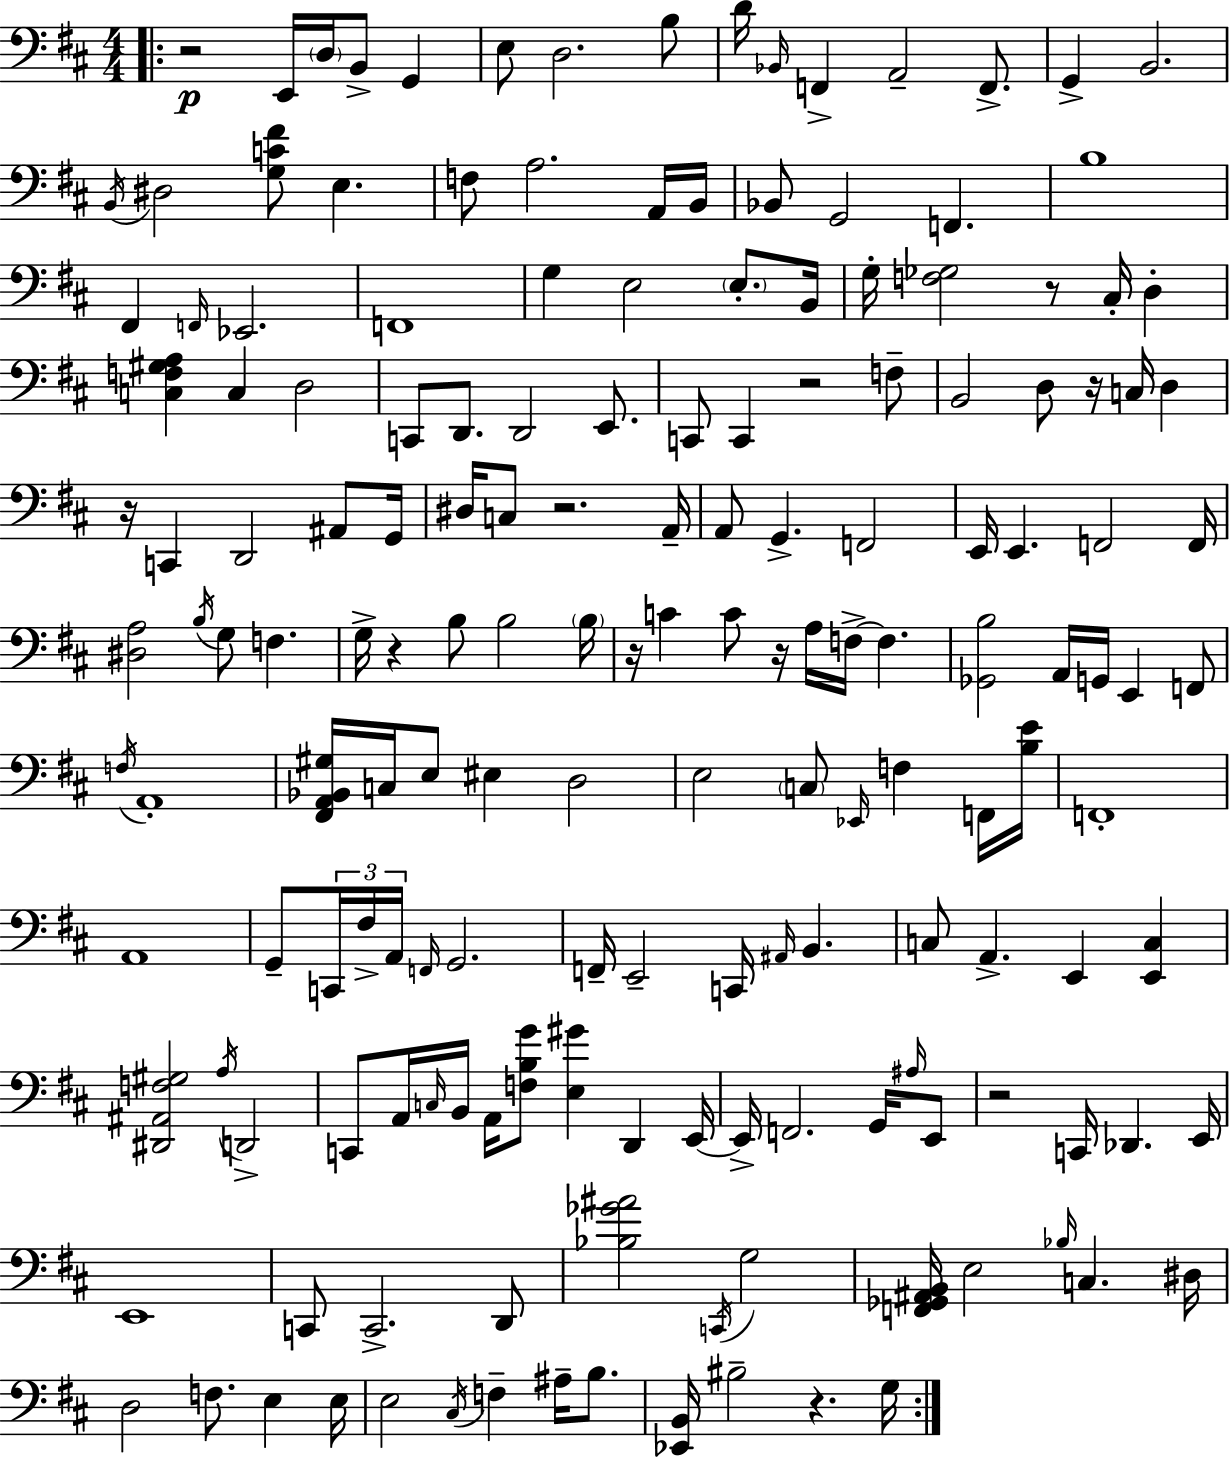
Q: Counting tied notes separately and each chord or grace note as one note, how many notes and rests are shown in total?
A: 169